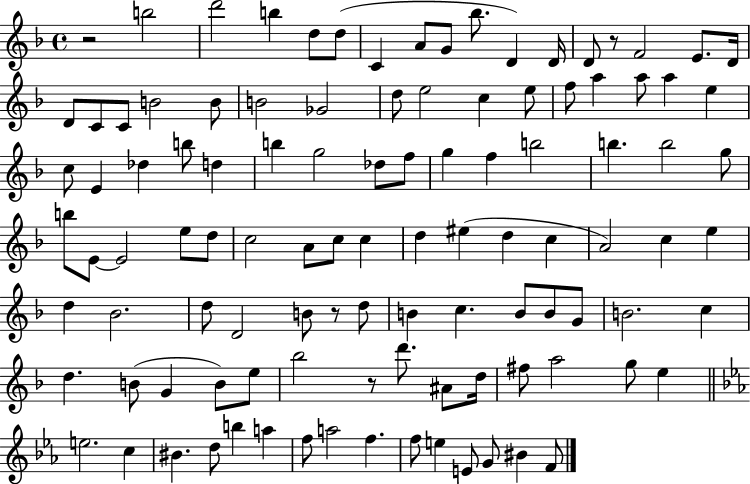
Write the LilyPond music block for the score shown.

{
  \clef treble
  \time 4/4
  \defaultTimeSignature
  \key f \major
  r2 b''2 | d'''2 b''4 d''8 d''8( | c'4 a'8 g'8 bes''8. d'4) d'16 | d'8 r8 f'2 e'8. d'16 | \break d'8 c'8 c'8 b'2 b'8 | b'2 ges'2 | d''8 e''2 c''4 e''8 | f''8 a''4 a''8 a''4 e''4 | \break c''8 e'4 des''4 b''8 d''4 | b''4 g''2 des''8 f''8 | g''4 f''4 b''2 | b''4. b''2 g''8 | \break b''8 e'8~ e'2 e''8 d''8 | c''2 a'8 c''8 c''4 | d''4 eis''4( d''4 c''4 | a'2) c''4 e''4 | \break d''4 bes'2. | d''8 d'2 b'8 r8 d''8 | b'4 c''4. b'8 b'8 g'8 | b'2. c''4 | \break d''4. b'8( g'4 b'8) e''8 | bes''2 r8 d'''8. ais'8 d''16 | fis''8 a''2 g''8 e''4 | \bar "||" \break \key ees \major e''2. c''4 | bis'4. d''8 b''4 a''4 | f''8 a''2 f''4. | f''8 e''4 e'8 g'8 bis'4 f'8 | \break \bar "|."
}